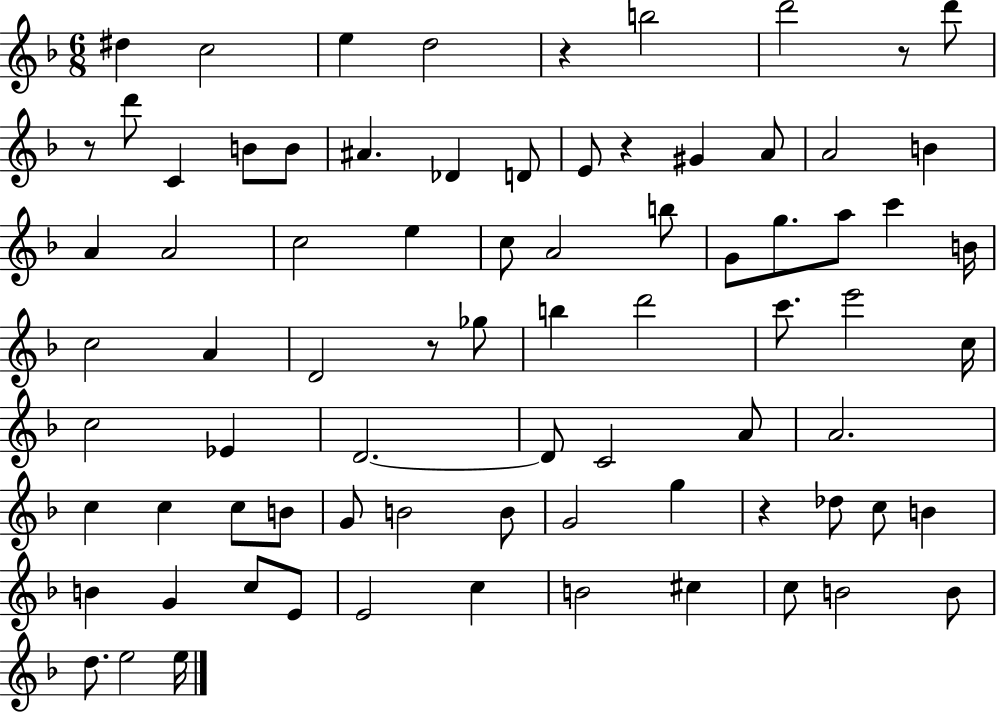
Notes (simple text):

D#5/q C5/h E5/q D5/h R/q B5/h D6/h R/e D6/e R/e D6/e C4/q B4/e B4/e A#4/q. Db4/q D4/e E4/e R/q G#4/q A4/e A4/h B4/q A4/q A4/h C5/h E5/q C5/e A4/h B5/e G4/e G5/e. A5/e C6/q B4/s C5/h A4/q D4/h R/e Gb5/e B5/q D6/h C6/e. E6/h C5/s C5/h Eb4/q D4/h. D4/e C4/h A4/e A4/h. C5/q C5/q C5/e B4/e G4/e B4/h B4/e G4/h G5/q R/q Db5/e C5/e B4/q B4/q G4/q C5/e E4/e E4/h C5/q B4/h C#5/q C5/e B4/h B4/e D5/e. E5/h E5/s